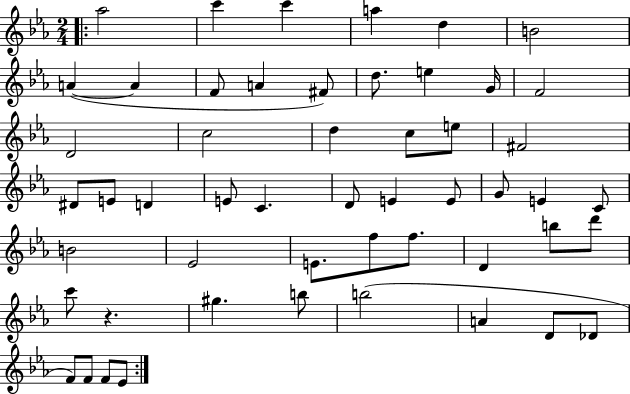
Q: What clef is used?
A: treble